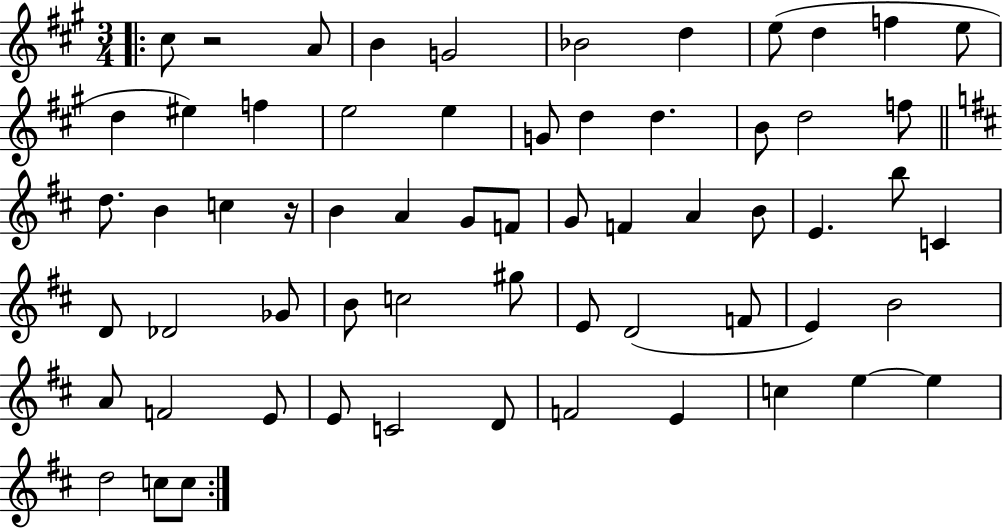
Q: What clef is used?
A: treble